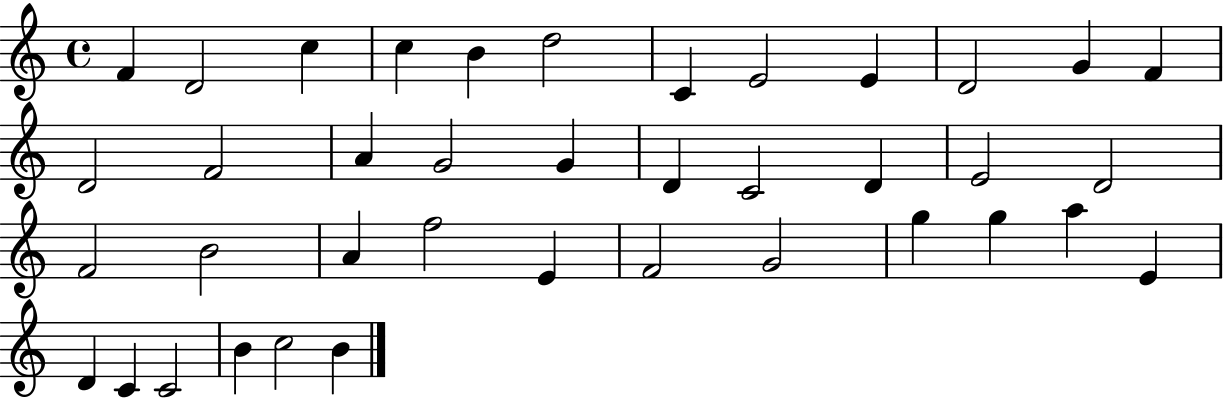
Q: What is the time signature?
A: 4/4